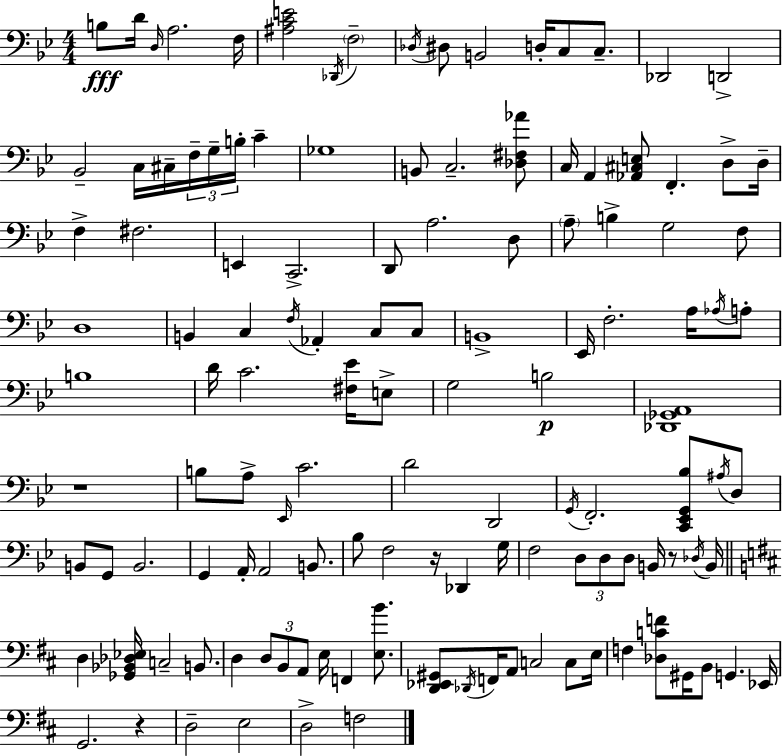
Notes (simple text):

B3/e D4/s {D3/s} A3/h. F3/s [A#3,C4,E4]/h {Db2/s} F3/h {Db3/s} D#3/e B2/h D3/s C3/e C3/e. Db2/h D2/h Bb2/h C3/s C#3/s 3(F3/s G3/s B3/s) C4/q Gb3/w B2/e C3/h. [Db3,F#3,Ab4]/e C3/s A2/q [Ab2,C#3,E3]/e F2/q. D3/e D3/s F3/q F#3/h. E2/q C2/h. D2/e A3/h. D3/e A3/e B3/q G3/h F3/e D3/w B2/q C3/q {F3/s} Ab2/q C3/e C3/e B2/w Eb2/s F3/h. A3/s {Ab3/s} A3/e B3/w D4/s C4/h. [F#3,Eb4]/s E3/e G3/h B3/h [Db2,Gb2,A2]/w R/w B3/e A3/e {Eb2/s} C4/h. D4/h D2/h {G2/s} F2/h. [C2,Eb2,G2,Bb3]/e {A#3/s} D3/e B2/e G2/e B2/h. G2/q A2/s A2/h B2/e. Bb3/e F3/h R/s Db2/q G3/s F3/h 3(D3/e D3/e D3/e) B2/s R/e {Db3/s} B2/s D3/q [Gb2,Bb2,Db3,Eb3]/s C3/h B2/e. D3/q 3(D3/e B2/e A2/e) E3/s F2/q [E3,B4]/e. [D2,Eb2,G#2]/e {Db2/s} F2/s A2/e C3/h C3/e E3/s F3/q [Db3,C4,F4]/e G#2/s B2/e G2/q. Eb2/s G2/h. R/q D3/h E3/h D3/h F3/h